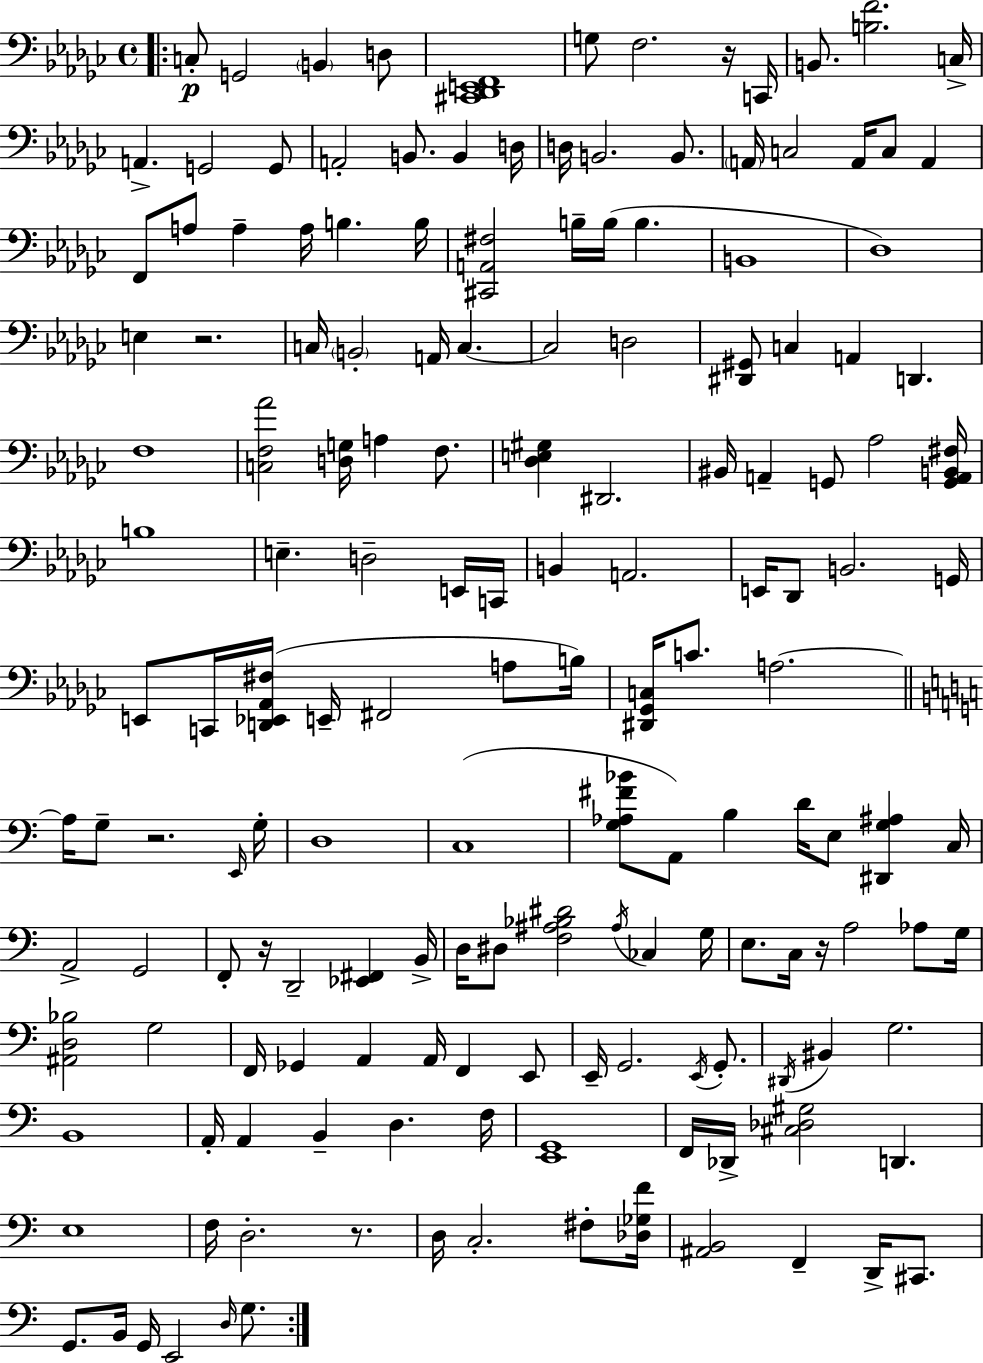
{
  \clef bass
  \time 4/4
  \defaultTimeSignature
  \key ees \minor
  \repeat volta 2 { \bar ".|:" c8-.\p g,2 \parenthesize b,4 d8 | <cis, des, e, f,>1 | g8 f2. r16 c,16 | b,8. <b f'>2. c16-> | \break a,4.-> g,2 g,8 | a,2-. b,8. b,4 d16 | d16 b,2. b,8. | \parenthesize a,16 c2 a,16 c8 a,4 | \break f,8 a8 a4-- a16 b4. b16 | <cis, a, fis>2 b16-- b16( b4. | b,1 | des1) | \break e4 r2. | c16 \parenthesize b,2-. a,16 c4.~ | c2 d2 | <dis, gis,>8 c4 a,4 d,4. | \break f1 | <c f aes'>2 <d g>16 a4 f8. | <des e gis>4 dis,2. | bis,16 a,4-- g,8 aes2 <g, a, b, fis>16 | \break b1 | e4.-- d2-- e,16 c,16 | b,4 a,2. | e,16 des,8 b,2. g,16 | \break e,8 c,16 <d, ees, aes, fis>16( e,16-- fis,2 a8 b16) | <dis, ges, c>16 c'8. a2.~ | \bar "||" \break \key a \minor a16 g8-- r2. \grace { e,16 } g16-. | d1 | c1( | <g aes fis' bes'>8 a,8) b4 d'16 e8 <dis, g ais>4 c16 | \break a,2-> g,2 | f,8-. r16 d,2-- <ees, fis,>4 b,16-> | d16 dis8 <f ais bes dis'>2 \acciaccatura { ais16 } ces4 g16 | e8. c16 r16 a2 aes8 g16 | \break <ais, d bes>2 g2 | f,16 ges,4 a,4 a,16 f,4 e,8 | e,16-- g,2. \acciaccatura { e,16 } g,8.-. | \acciaccatura { dis,16 } bis,4 g2. | \break b,1 | a,16-. a,4 b,4-- d4. f16 | <e, g,>1 | f,16 des,16-> <cis des gis>2 d,4. | \break e1 | f16 d2.-. r8. | d16 c2.-. fis8-. <des ges f'>16 | <ais, b,>2 f,4-- d,16-> cis,8. | \break g,8. b,16 g,16 e,2 \grace { d16 } g8. | }
}